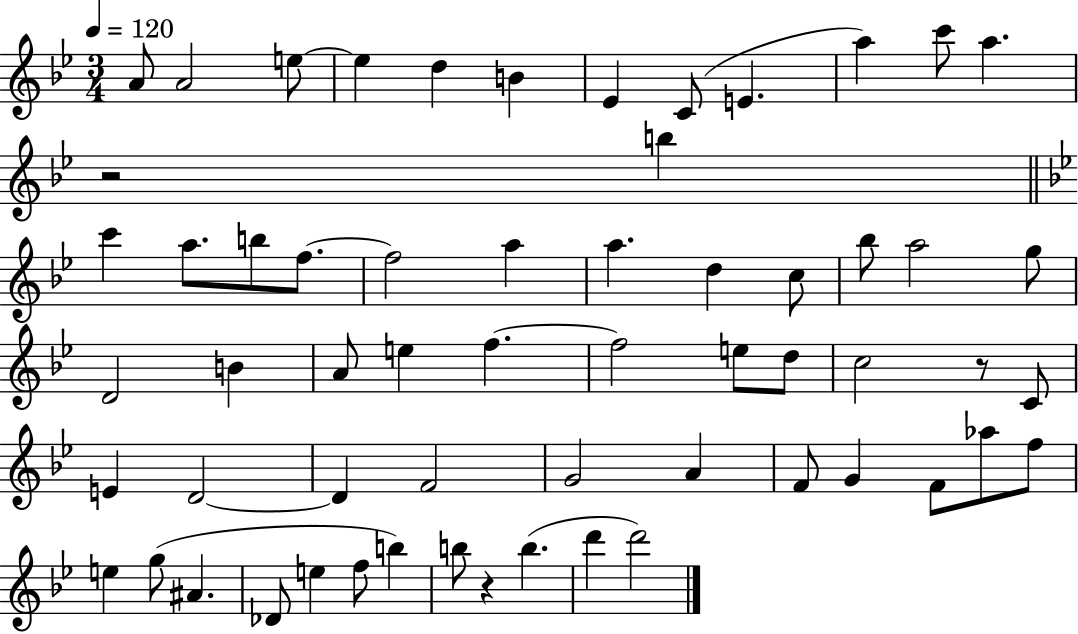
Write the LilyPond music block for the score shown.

{
  \clef treble
  \numericTimeSignature
  \time 3/4
  \key bes \major
  \tempo 4 = 120
  a'8 a'2 e''8~ | e''4 d''4 b'4 | ees'4 c'8( e'4. | a''4) c'''8 a''4. | \break r2 b''4 | \bar "||" \break \key g \minor c'''4 a''8. b''8 f''8.~ | f''2 a''4 | a''4. d''4 c''8 | bes''8 a''2 g''8 | \break d'2 b'4 | a'8 e''4 f''4.~ | f''2 e''8 d''8 | c''2 r8 c'8 | \break e'4 d'2~ | d'4 f'2 | g'2 a'4 | f'8 g'4 f'8 aes''8 f''8 | \break e''4 g''8( ais'4. | des'8 e''4 f''8 b''4) | b''8 r4 b''4.( | d'''4 d'''2) | \break \bar "|."
}